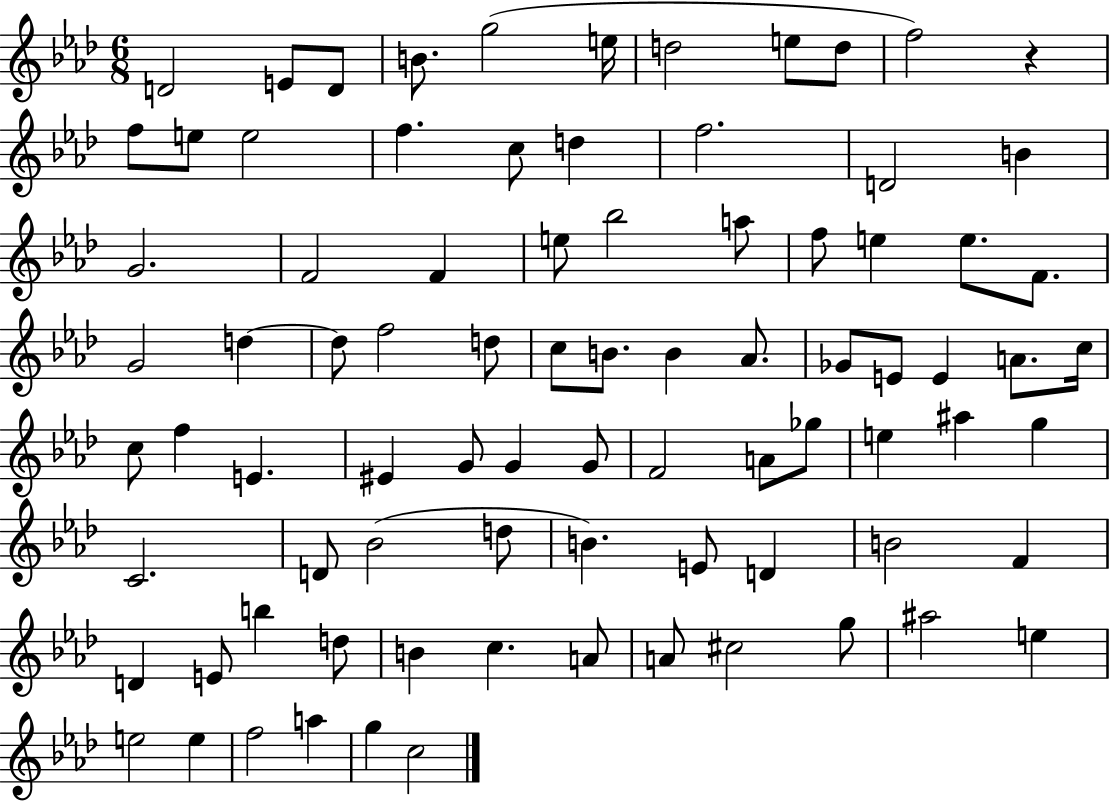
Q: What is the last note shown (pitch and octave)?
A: C5